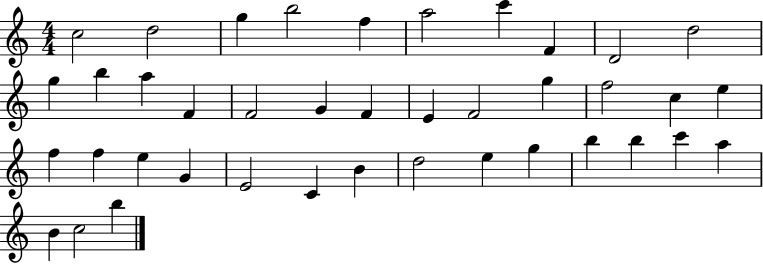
X:1
T:
M:4/4
L:1/8
K:C
c4 d4 | g2 b4 f2 | a4 c'2 F2 | D4 d4 |
g2 b2 a2 F2 | F4 G2 F2 | E2 F4 g2 | f4 c2 e2 |
f2 f2 e2 G2 | E4 C2 B2 | d4 e2 g2 | b2 b2 c'2 a2 |
B2 c4 b2 |]